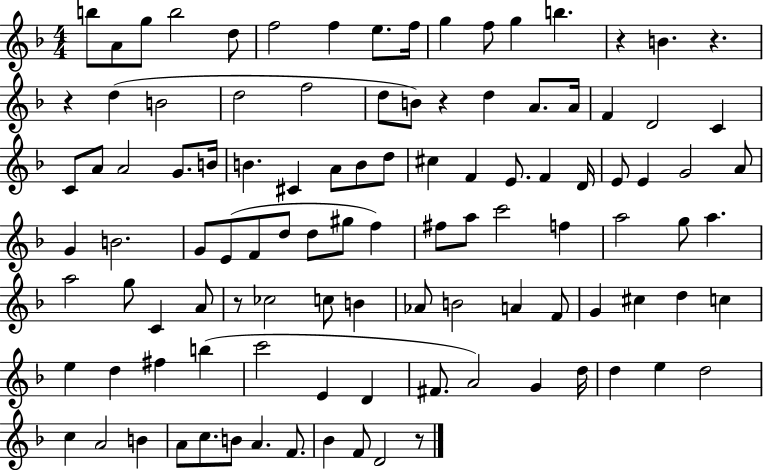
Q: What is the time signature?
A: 4/4